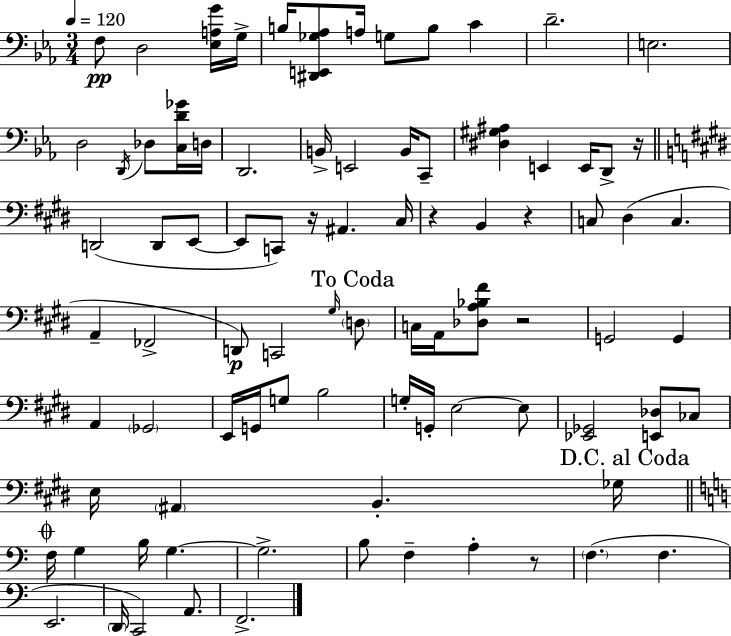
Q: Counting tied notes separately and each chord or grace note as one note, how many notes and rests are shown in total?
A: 86